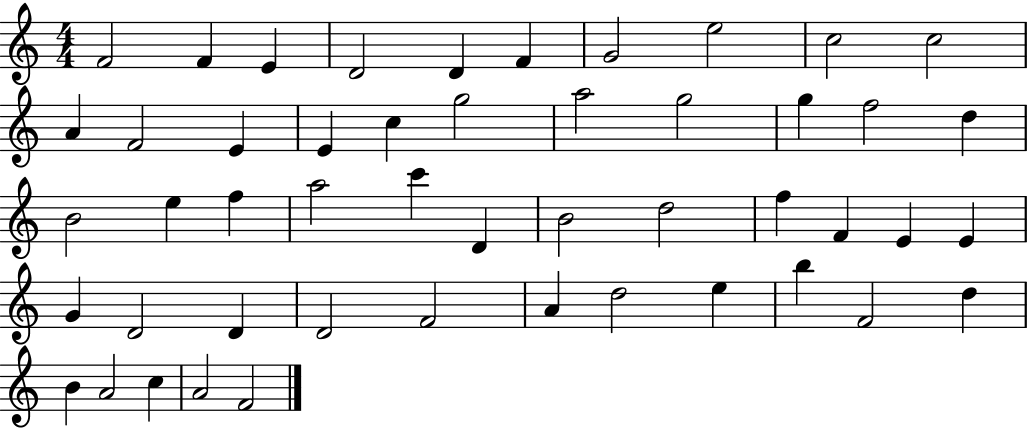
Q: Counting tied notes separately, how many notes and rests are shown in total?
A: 49